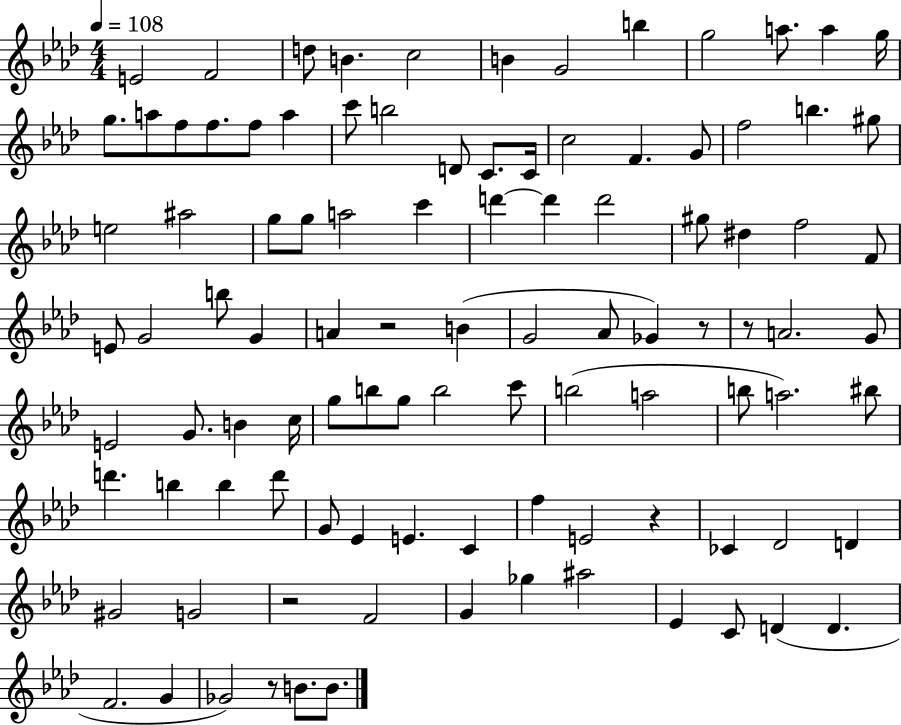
{
  \clef treble
  \numericTimeSignature
  \time 4/4
  \key aes \major
  \tempo 4 = 108
  e'2 f'2 | d''8 b'4. c''2 | b'4 g'2 b''4 | g''2 a''8. a''4 g''16 | \break g''8. a''8 f''8 f''8. f''8 a''4 | c'''8 b''2 d'8 c'8. c'16 | c''2 f'4. g'8 | f''2 b''4. gis''8 | \break e''2 ais''2 | g''8 g''8 a''2 c'''4 | d'''4~ d'''4 d'''2 | gis''8 dis''4 f''2 f'8 | \break e'8 g'2 b''8 g'4 | a'4 r2 b'4( | g'2 aes'8 ges'4) r8 | r8 a'2. g'8 | \break e'2 g'8. b'4 c''16 | g''8 b''8 g''8 b''2 c'''8 | b''2( a''2 | b''8 a''2.) bis''8 | \break d'''4. b''4 b''4 d'''8 | g'8 ees'4 e'4. c'4 | f''4 e'2 r4 | ces'4 des'2 d'4 | \break gis'2 g'2 | r2 f'2 | g'4 ges''4 ais''2 | ees'4 c'8 d'4( d'4. | \break f'2. g'4 | ges'2) r8 b'8. b'8. | \bar "|."
}